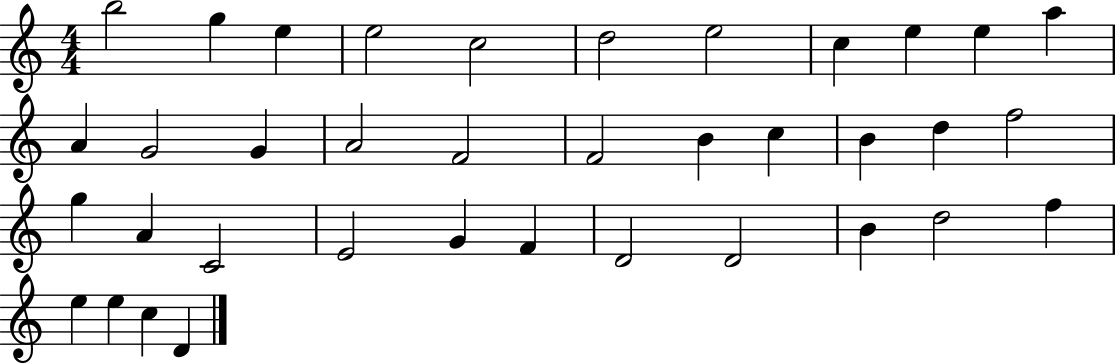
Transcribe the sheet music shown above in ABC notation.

X:1
T:
M:4/4
L:1/8
K:C
b4 g2 e2 | e4 c4 | d4 e4 | c2 e2 e2 a2 |
A2 G4 G2 | A4 F4 | F4 B2 c2 | B2 d2 f4 |
g2 A2 C4 | E4 G2 F2 | D4 D4 | B2 d4 f2 |
e2 e2 c2 D2 |]